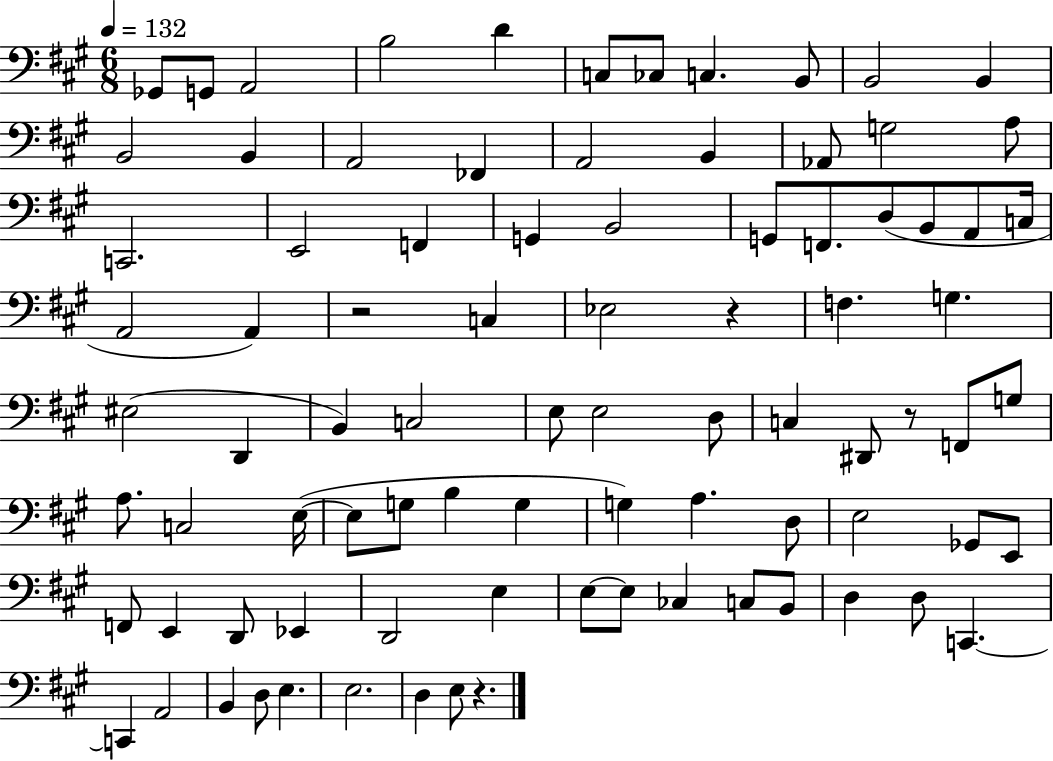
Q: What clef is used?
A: bass